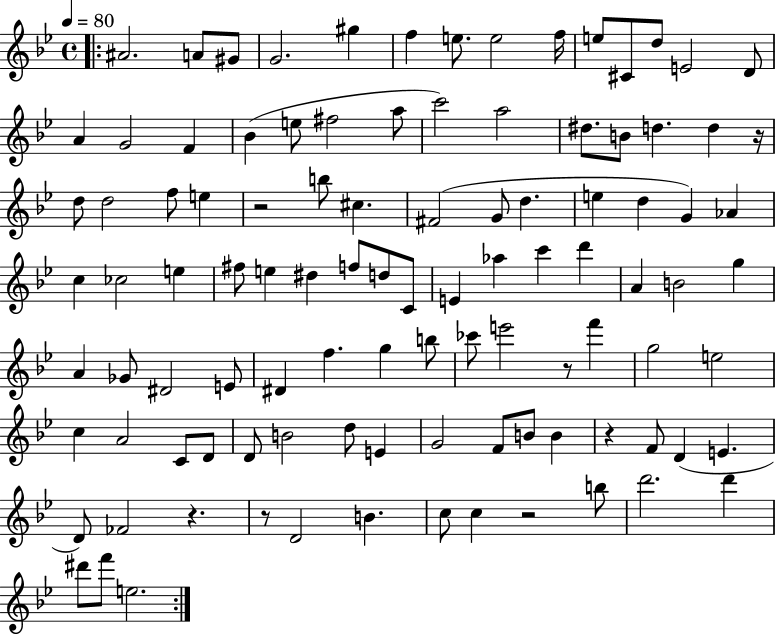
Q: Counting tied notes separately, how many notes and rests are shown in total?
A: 103